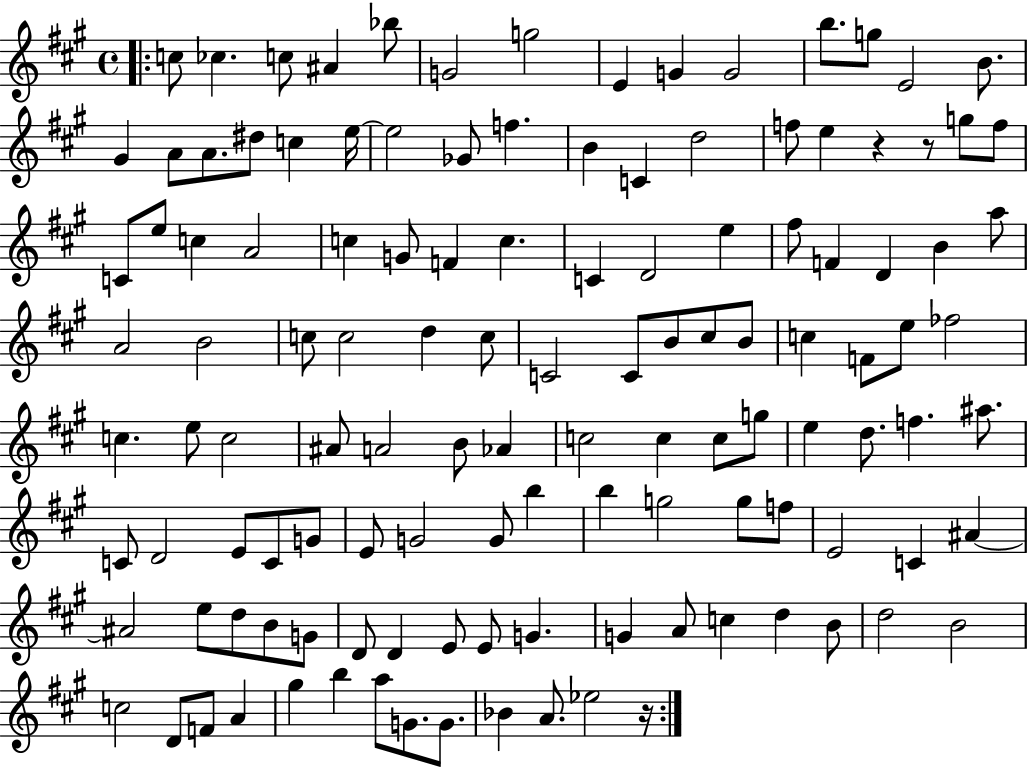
C5/e Cb5/q. C5/e A#4/q Bb5/e G4/h G5/h E4/q G4/q G4/h B5/e. G5/e E4/h B4/e. G#4/q A4/e A4/e. D#5/e C5/q E5/s E5/h Gb4/e F5/q. B4/q C4/q D5/h F5/e E5/q R/q R/e G5/e F5/e C4/e E5/e C5/q A4/h C5/q G4/e F4/q C5/q. C4/q D4/h E5/q F#5/e F4/q D4/q B4/q A5/e A4/h B4/h C5/e C5/h D5/q C5/e C4/h C4/e B4/e C#5/e B4/e C5/q F4/e E5/e Fb5/h C5/q. E5/e C5/h A#4/e A4/h B4/e Ab4/q C5/h C5/q C5/e G5/e E5/q D5/e. F5/q. A#5/e. C4/e D4/h E4/e C4/e G4/e E4/e G4/h G4/e B5/q B5/q G5/h G5/e F5/e E4/h C4/q A#4/q A#4/h E5/e D5/e B4/e G4/e D4/e D4/q E4/e E4/e G4/q. G4/q A4/e C5/q D5/q B4/e D5/h B4/h C5/h D4/e F4/e A4/q G#5/q B5/q A5/e G4/e. G4/e. Bb4/q A4/e. Eb5/h R/s